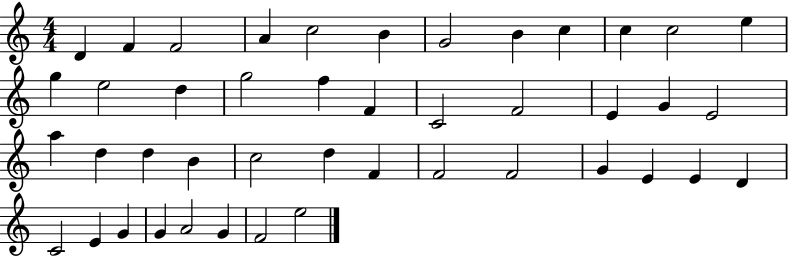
{
  \clef treble
  \numericTimeSignature
  \time 4/4
  \key c \major
  d'4 f'4 f'2 | a'4 c''2 b'4 | g'2 b'4 c''4 | c''4 c''2 e''4 | \break g''4 e''2 d''4 | g''2 f''4 f'4 | c'2 f'2 | e'4 g'4 e'2 | \break a''4 d''4 d''4 b'4 | c''2 d''4 f'4 | f'2 f'2 | g'4 e'4 e'4 d'4 | \break c'2 e'4 g'4 | g'4 a'2 g'4 | f'2 e''2 | \bar "|."
}